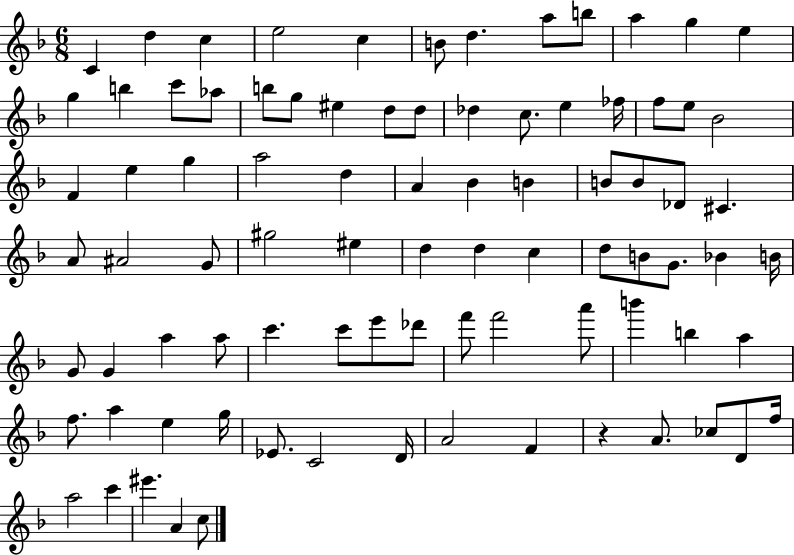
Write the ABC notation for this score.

X:1
T:
M:6/8
L:1/8
K:F
C2 d2 c2 | e4 c2 | =B d3 a =b | a2 g2 e2 |
g2 =b2 c' _a | =b g ^e2 d d | _d2 c3/2 e2 _f/2 | f e B4 |
F2 e2 g2 | a4 d2 | A2 B2 =B2 | =B =B _D ^C3 |
A ^A4 G | ^g4 ^e2 | d2 d2 c2 | d =B G3/2 _B2 =B/2 |
G G2 a2 a | c'3 c' e' _d' | f' f'4 a' | =b'2 =b2 a2 |
f3/2 a2 e2 g/2 | _E3/2 C4 D/2 | A4 F2 | z2 A3/2 _c D f/2 |
a4 c'2 | ^e'3 A2 c |]